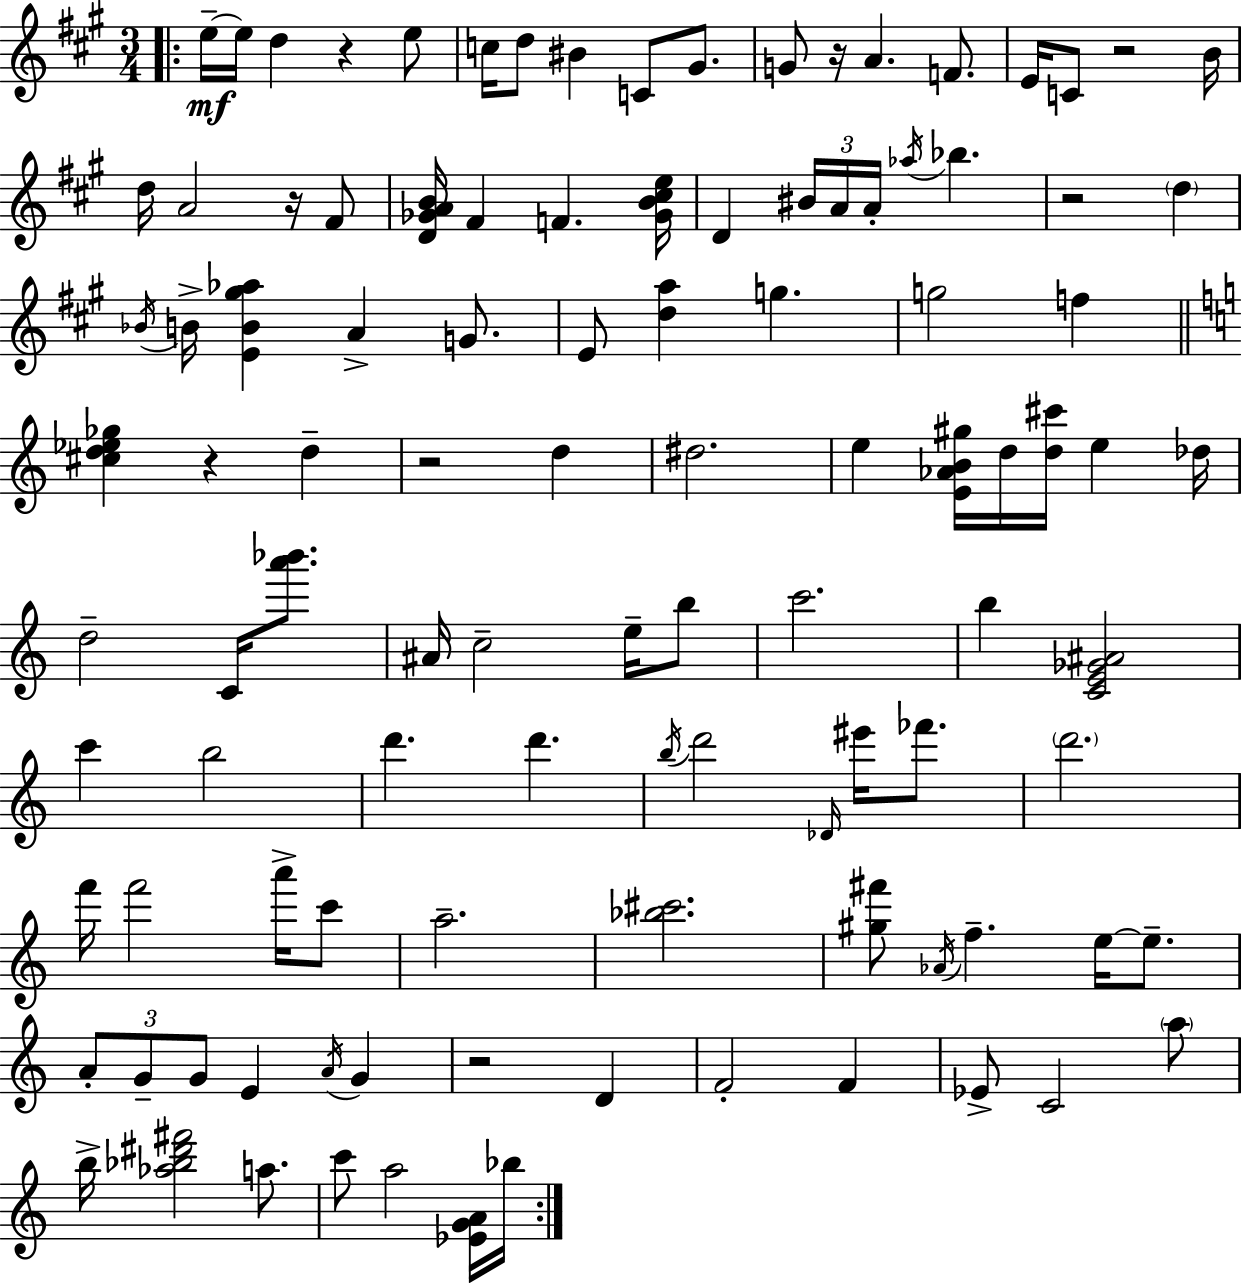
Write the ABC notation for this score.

X:1
T:
M:3/4
L:1/8
K:A
|: !mf!!tenuto!e/2- e/2 d2 z2 e | =c/2 d ^B2 =C G3/2 | =G z/2 A3 =F3/2 | E/2 =C z4 B/2 |
d/2 A4 z/2 F | [D_GAB]/2 F2 =F3 [_GBce]/2 | D2 (3^B/2 A/2 .A/2 {/_a/2} _b3 | z4 d2 |
{/_B/2} !accent!=B/2 [E=Bg_a]2 !accent!=A2 =G3/2 | E [da]2 =g3 | =g4 =f2 ||
K:C
[^cd_e_g]2 z2 !tenuto!d2 | z4 d2 | ^d6 | e2 [E_AB^g]/2 d/2 [d^c']/2 e2 _d/2 |
!tenuto!d4 C/2 [a'_b']3/2 | ^A/2 !tenuto!c4 !tenuto!e/2 b | c'6 | b2 [CE_G^A]4 |
c'2 b4 | d'3 d'3 | {/b/2} d'4 {_D/2} ^e'/2 _f'3/2 | d'6 |
f'/2 f'4 !accent!a'/2 c' | !tenuto!a6 | [_b^c']6 | [^g^f'] {/_A/2} !tenuto!=f3 e/2- !tenuto!e3/2 |
(3.A !tenuto!G G E2 {/A/2} G2 | z4 D2 | .F4 F2 | !accent!_E C4 a |
!accent!b/2 [_a_b^d'^f']4 =a3/2 | c' a4 [_EGA]/2 _b/2 :|